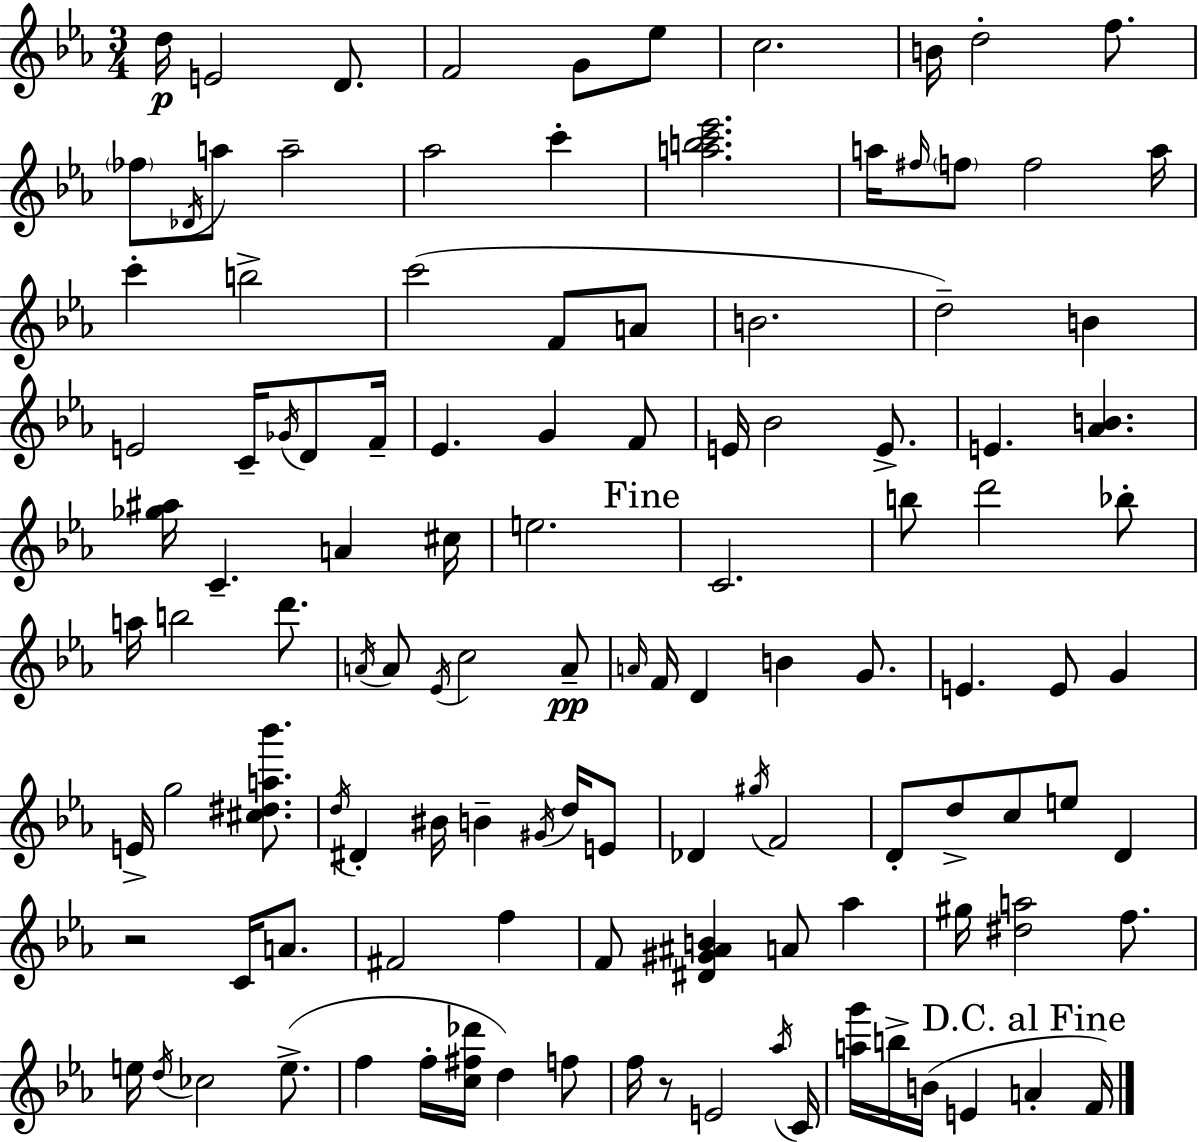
D5/s E4/h D4/e. F4/h G4/e Eb5/e C5/h. B4/s D5/h F5/e. Fb5/e {Db4/s} A5/e A5/h Ab5/h C6/q [A5,B5,C6,Eb6]/h. A5/s {F#5/s} F5/e F5/h A5/s C6/q B5/h C6/h F4/e A4/e B4/h. D5/h B4/q E4/h C4/s {Gb4/s} D4/e F4/s Eb4/q. G4/q F4/e E4/s Bb4/h E4/e. E4/q. [Ab4,B4]/q. [Gb5,A#5]/s C4/q. A4/q C#5/s E5/h. C4/h. B5/e D6/h Bb5/e A5/s B5/h D6/e. {A4/s} A4/e {Eb4/s} C5/h A4/e {A4/s} F4/s D4/q B4/q G4/e. E4/q. E4/e G4/q E4/s G5/h [C#5,D#5,A5,Bb6]/e. {D5/s} D#4/q B#4/s B4/q {G#4/s} D5/s E4/e Db4/q {G#5/s} F4/h D4/e D5/e C5/e E5/e D4/q R/h C4/s A4/e. F#4/h F5/q F4/e [D#4,G#4,A#4,B4]/q A4/e Ab5/q G#5/s [D#5,A5]/h F5/e. E5/s {D5/s} Cb5/h E5/e. F5/q F5/s [C5,F#5,Db6]/s D5/q F5/e F5/s R/e E4/h {Ab5/s} C4/s [A5,G6]/s B5/s B4/s E4/q A4/q F4/s